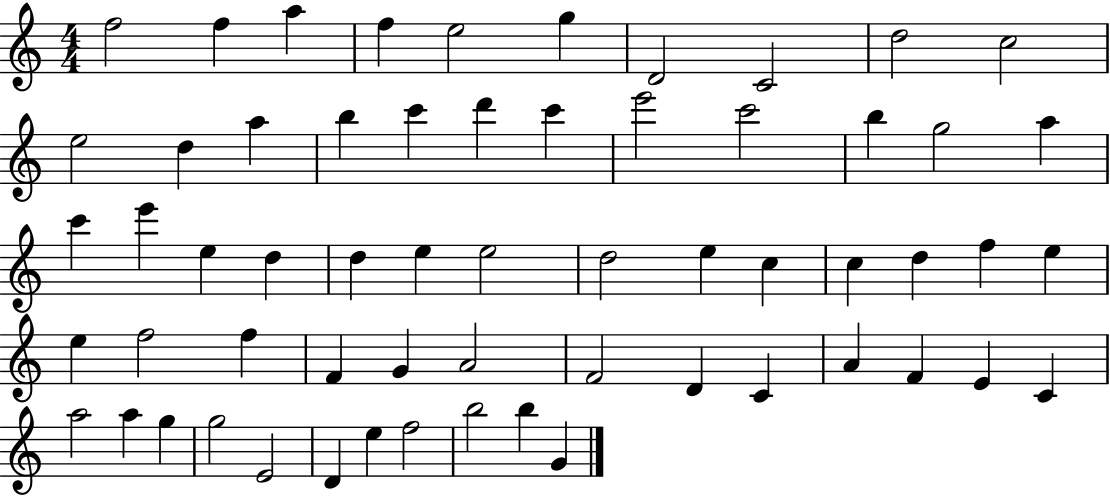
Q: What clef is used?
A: treble